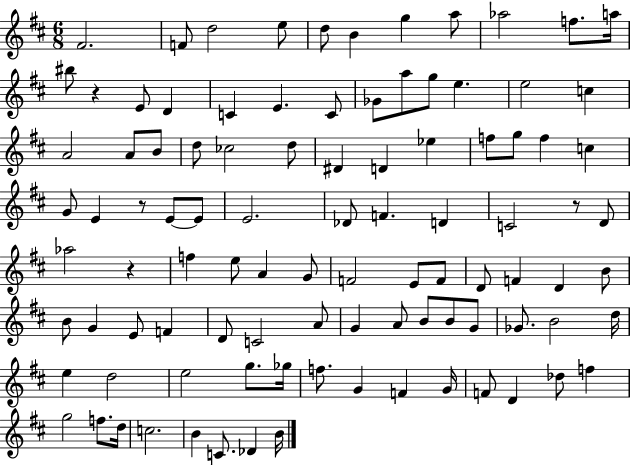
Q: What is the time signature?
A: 6/8